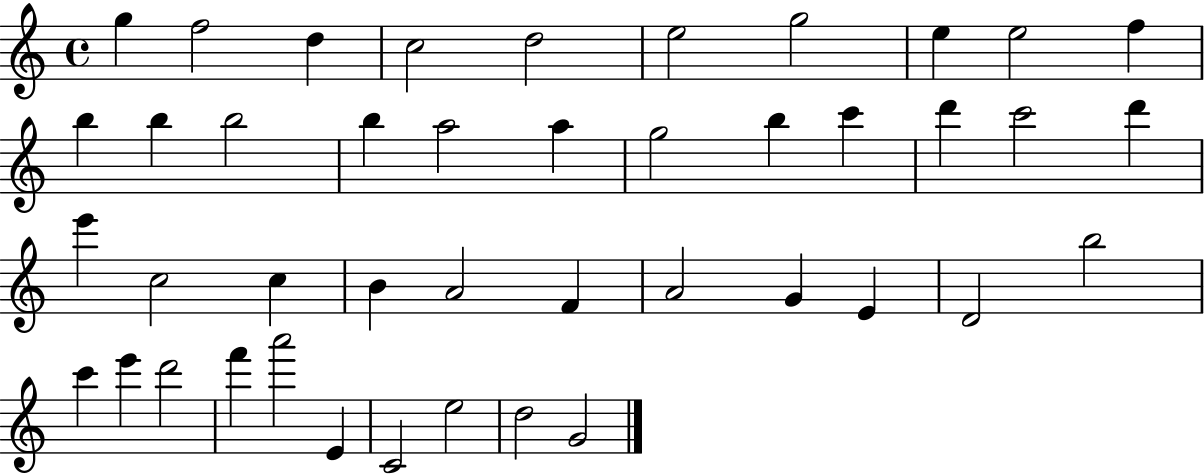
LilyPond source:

{
  \clef treble
  \time 4/4
  \defaultTimeSignature
  \key c \major
  g''4 f''2 d''4 | c''2 d''2 | e''2 g''2 | e''4 e''2 f''4 | \break b''4 b''4 b''2 | b''4 a''2 a''4 | g''2 b''4 c'''4 | d'''4 c'''2 d'''4 | \break e'''4 c''2 c''4 | b'4 a'2 f'4 | a'2 g'4 e'4 | d'2 b''2 | \break c'''4 e'''4 d'''2 | f'''4 a'''2 e'4 | c'2 e''2 | d''2 g'2 | \break \bar "|."
}